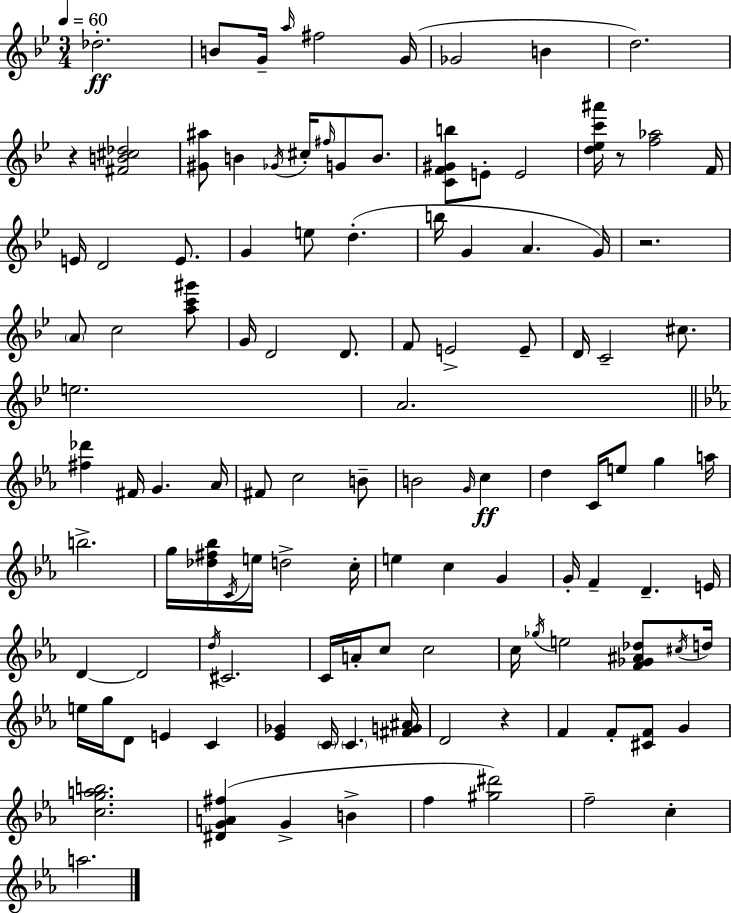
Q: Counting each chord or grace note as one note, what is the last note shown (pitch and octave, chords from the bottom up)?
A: A5